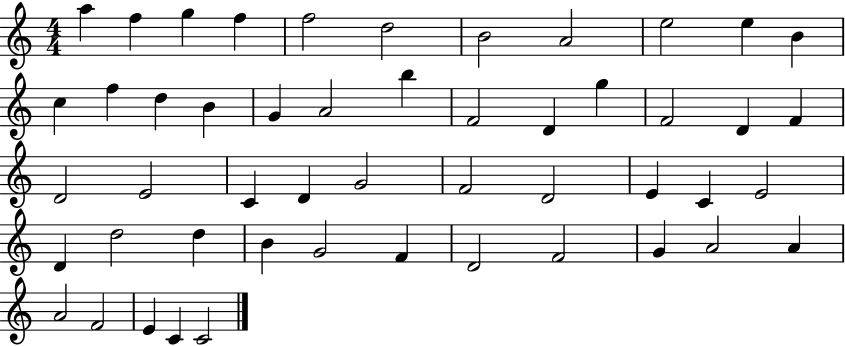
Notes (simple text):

A5/q F5/q G5/q F5/q F5/h D5/h B4/h A4/h E5/h E5/q B4/q C5/q F5/q D5/q B4/q G4/q A4/h B5/q F4/h D4/q G5/q F4/h D4/q F4/q D4/h E4/h C4/q D4/q G4/h F4/h D4/h E4/q C4/q E4/h D4/q D5/h D5/q B4/q G4/h F4/q D4/h F4/h G4/q A4/h A4/q A4/h F4/h E4/q C4/q C4/h